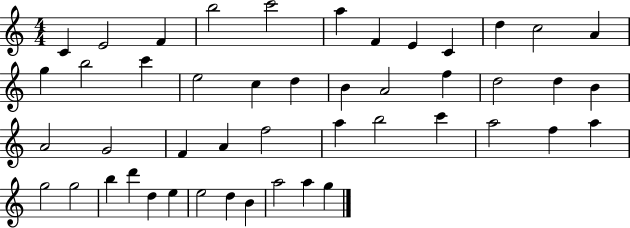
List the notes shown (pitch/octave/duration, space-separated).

C4/q E4/h F4/q B5/h C6/h A5/q F4/q E4/q C4/q D5/q C5/h A4/q G5/q B5/h C6/q E5/h C5/q D5/q B4/q A4/h F5/q D5/h D5/q B4/q A4/h G4/h F4/q A4/q F5/h A5/q B5/h C6/q A5/h F5/q A5/q G5/h G5/h B5/q D6/q D5/q E5/q E5/h D5/q B4/q A5/h A5/q G5/q